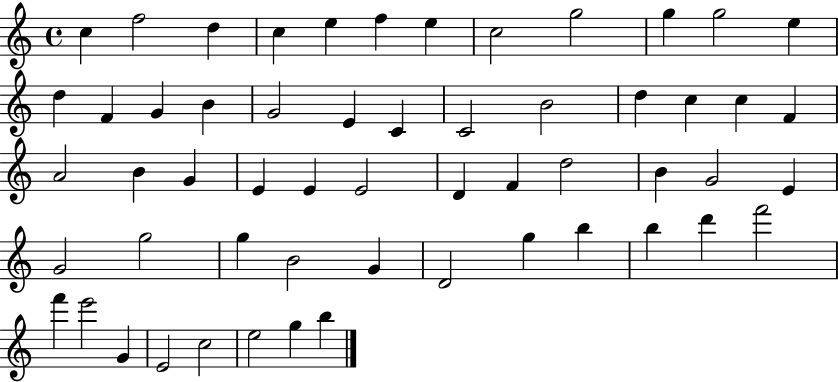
X:1
T:
M:C
L:1/8
K:C
c2 f4 d2 | c2 e2 f2 e2 | c4 g4 | g2 g4 e2 |
d2 F2 G2 B2 | G4 E2 C2 | C4 B4 | d2 c2 c2 F2 |
A4 B2 G2 | E2 E2 E4 | D2 F2 d4 | B2 G4 E2 |
G4 g4 | g2 B4 G2 | D4 g2 b2 | b2 d'2 f'4 |
f'2 e'4 G2 | E4 c4 | e4 g2 b2 |]